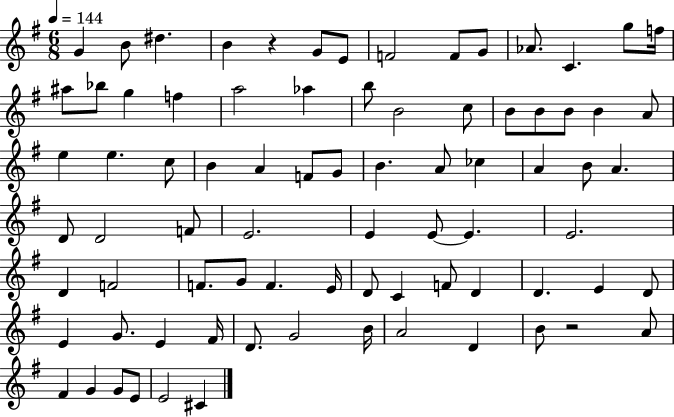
X:1
T:
M:6/8
L:1/8
Q:1/4=144
K:G
G2 B ^d3 | B2 z2 G E | =F4 =F G | _A3/2 C3 g =f/2 |
^a _b g2 =f2 | a4 _a2 | b B4 c | B B B B2 A |
e2 e3 c | B2 A2 =F G | B3 A _c2 | A2 B A3 |
D D4 =F | E6 | E2 E- E3 | E6 |
D2 =F4 | =F3/2 G =F3 E/2 | D C2 =F D2 | D3 E2 D |
E2 G3/2 E2 F/2 | D3/2 G4 B/2 | A4 D2 | B z4 A |
F2 G2 G E | E4 ^C2 |]